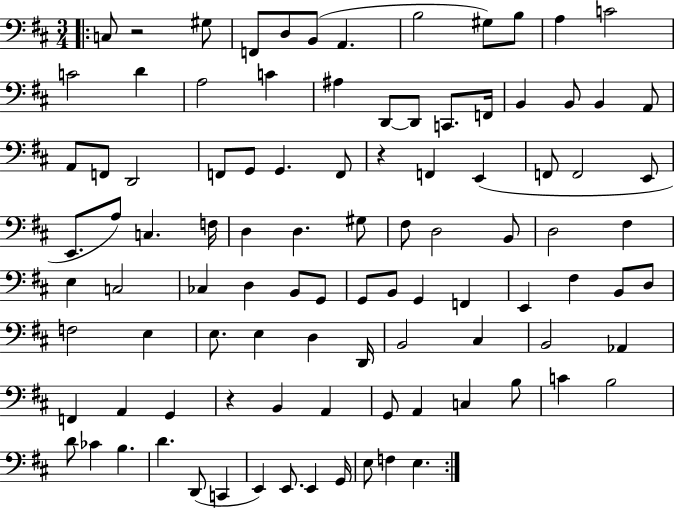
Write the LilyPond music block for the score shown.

{
  \clef bass
  \numericTimeSignature
  \time 3/4
  \key d \major
  \repeat volta 2 { \bar ".|:" c8 r2 gis8 | f,8 d8 b,8( a,4. | b2 gis8) b8 | a4 c'2 | \break c'2 d'4 | a2 c'4 | ais4 d,8~ d,8 c,8. f,16 | b,4 b,8 b,4 a,8 | \break a,8 f,8 d,2 | f,8 g,8 g,4. f,8 | r4 f,4 e,4( | f,8 f,2 e,8 | \break e,8. a8) c4. f16 | d4 d4. gis8 | fis8 d2 b,8 | d2 fis4 | \break e4 c2 | ces4 d4 b,8 g,8 | g,8 b,8 g,4 f,4 | e,4 fis4 b,8 d8 | \break f2 e4 | e8. e4 d4 d,16 | b,2 cis4 | b,2 aes,4 | \break f,4 a,4 g,4 | r4 b,4 a,4 | g,8 a,4 c4 b8 | c'4 b2 | \break d'8 ces'4 b4. | d'4. d,8( c,4 | e,4) e,8. e,4 g,16 | e8 f4 e4. | \break }
}